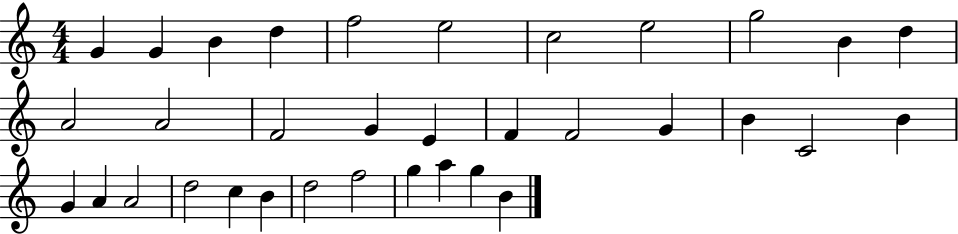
X:1
T:
M:4/4
L:1/8
K:C
G2 G2 B2 d2 | f4 e4 | c4 e4 | g4 B2 d2 |
A4 A4 | F4 G2 E2 | F2 F4 G2 | B2 C4 B2 |
G2 A2 A4 | d4 c2 B2 | d4 f4 | g2 a2 g2 B2 |]